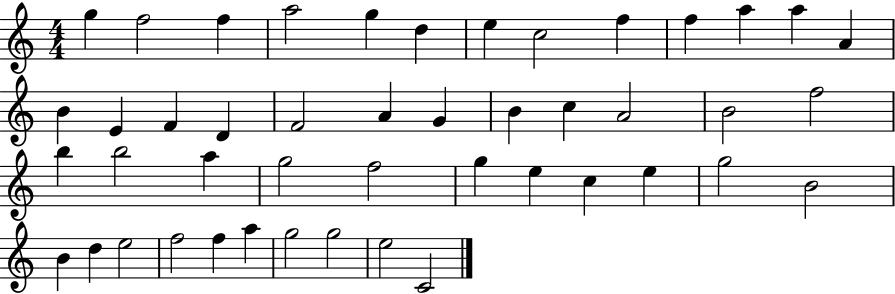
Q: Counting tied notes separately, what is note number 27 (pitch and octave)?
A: B5